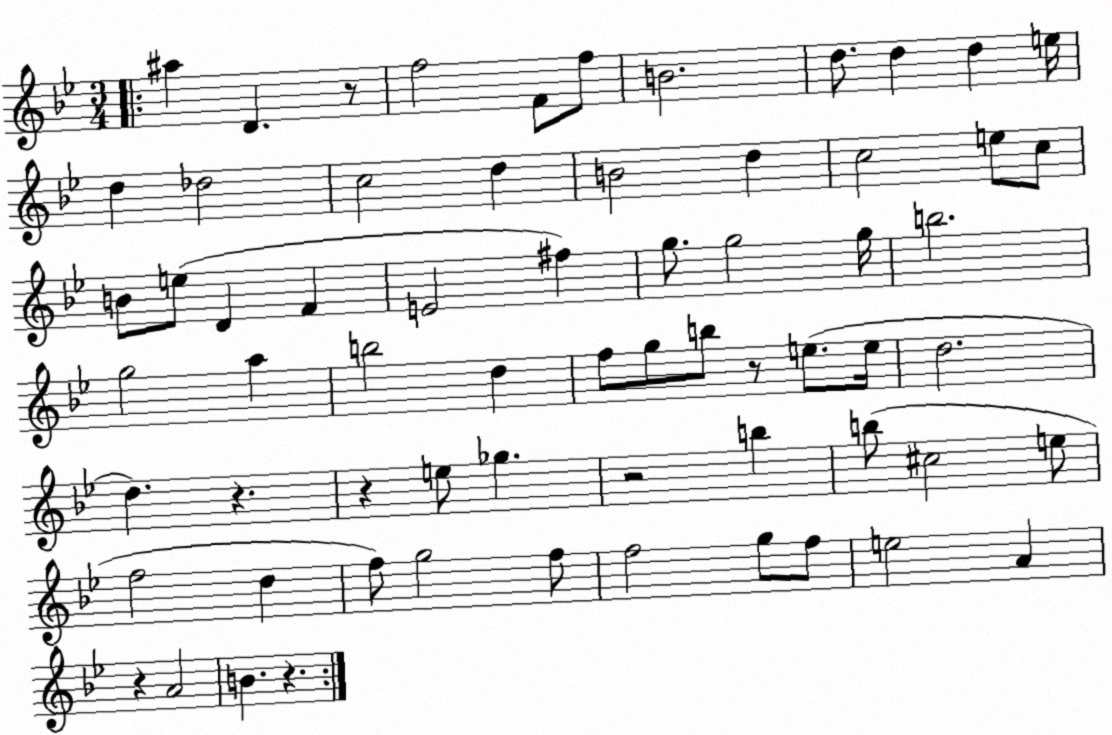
X:1
T:
M:3/4
L:1/8
K:Bb
|: ^a2 D3 z | f4 F f | =B6 | d3/2 d2 d2 =e/2 |
d2 _d4 | c4 d2 | =B4 d2 | c4 =e c |
=B (=e D2 F2 | =E4 ^f2) | g3/2 g4 g/2 | =b6 |
g4 a2 | =b4 d2 | f g =b z (=e3/2 =e/2 | d6 |
d3) z3 | z2 =e _g3 | z4 =b2 | (=b ^c4 =e |
f4 d2 | f) g4 f | f4 g f | =e4 A2 |
z2 A4 | =B3 z3 :|